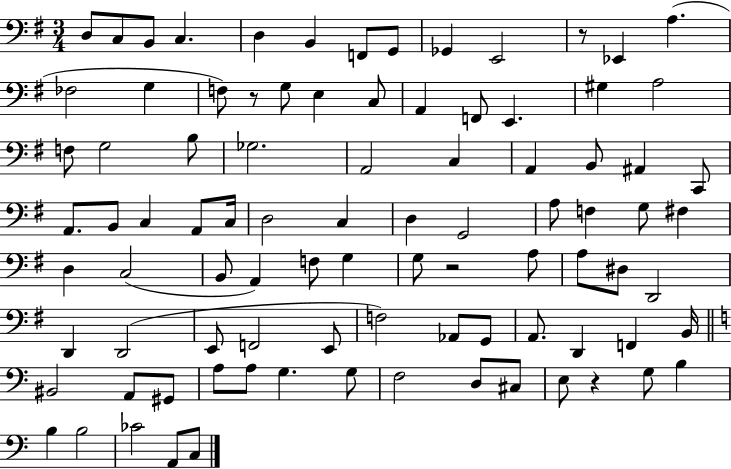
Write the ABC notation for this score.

X:1
T:
M:3/4
L:1/8
K:G clef=bass
D, C, B,, C,3 | D,2 B,,2 =F,, G,, | _G,,2 E,,4 | z _E,,2 (A,3 |
_F,4 G,2 | =F,) z G, E,2 C, | A,,2 =F,, E,,3 | ^G,2 A,4 |
=F, G,4 B, | _G,6 | A,,4 C,2 | A,,2 B,, ^A,,2 C,, |
A,,3/2 B,, C,2 A,, C,/2 | D,4 C,2 | D,2 G,,4 | A, =F,2 G, ^F,2 |
D,2 (C,4 | B,, A,,2) =F, G,2 | G, z4 A, | A, ^D, =D,,4 |
D,,2 (D,,4 | E,, =F,,4 E,, | =F,4) _A,, G,, | A,,3/2 D,,2 =F,,2 B,,/2 ||
K:C clef=bass
^B,,4 A,, ^G,, | A, A, G,3 G, | F,4 D, ^C, | E, z2 G, B,2 |
B,2 B,4 | _C4 A,, =C, |]